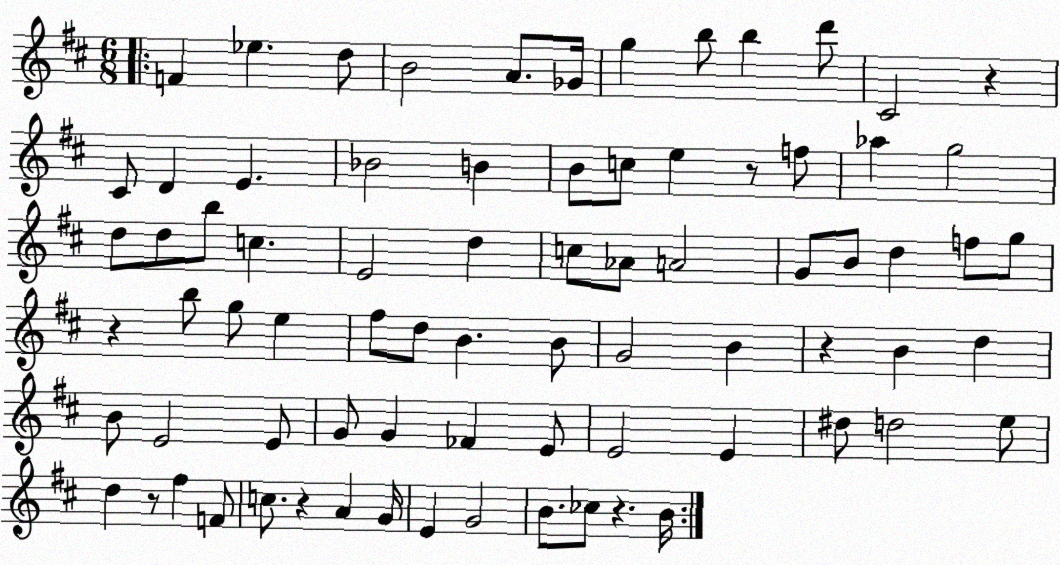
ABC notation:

X:1
T:
M:6/8
L:1/8
K:D
|: =F2 _e3 d | B4 A3/2 _G/2 | g2 b b2 d' | C4 z2 |
C D2 E3 | _B4 =B2 | B =c e2 z =f | _a2 g4 |
d d b =c3 | E4 d2 | =c _A =A4 | G B d2 =f g |
z2 b g e2 | f d B3 B | G4 B2 | z2 B2 d2 |
B E4 E | G G2 _F2 E | E4 E2 | ^d =d4 e |
d2 z f2 =F | =c3/2 z2 A2 G/2 | E2 G4 | B3/2 _c z3 B/2 :|